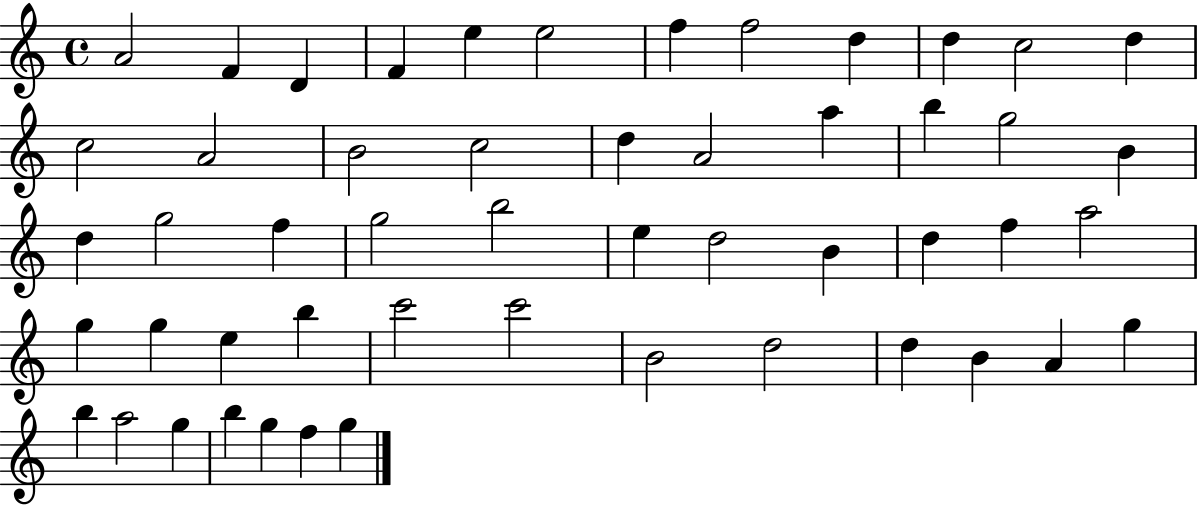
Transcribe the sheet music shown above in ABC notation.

X:1
T:
M:C
L:1/8
K:C
A4 F2 D2 | F2 e2 e4 | f2 f4 d2 | d2 c4 d2 |
c4 A4 | B4 c4 | d2 A4 a2 | b2 g4 B2 |
d2 g4 f2 | g4 b4 | e2 d4 B2 | d2 f2 a4 |
g2 g2 e2 b2 | c'4 c'4 | B4 d4 | d2 B2 A2 g2 |
b2 a4 g2 | b2 g2 f2 g2 |]